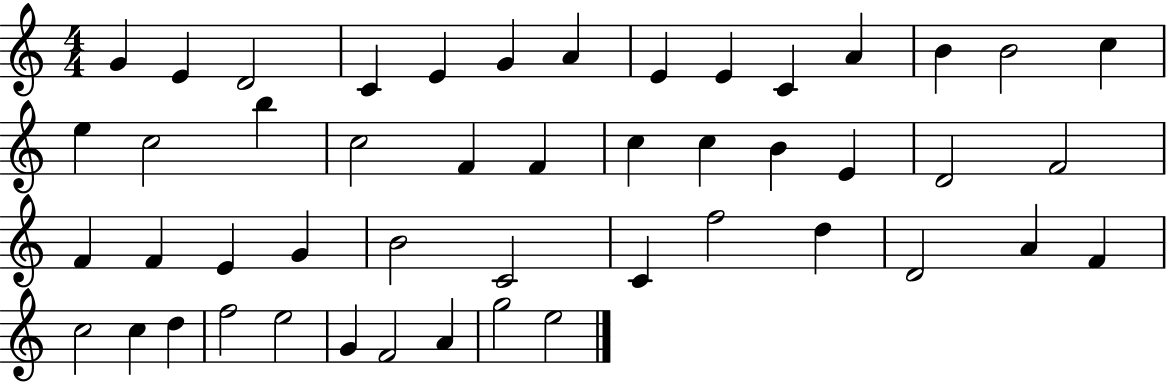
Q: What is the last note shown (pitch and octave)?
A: E5